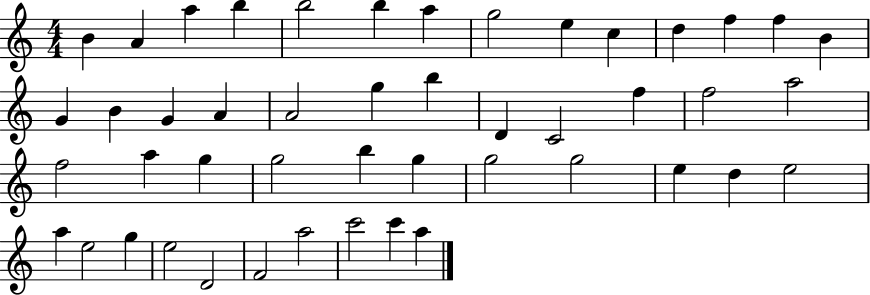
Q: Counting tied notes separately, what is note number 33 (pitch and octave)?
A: G5